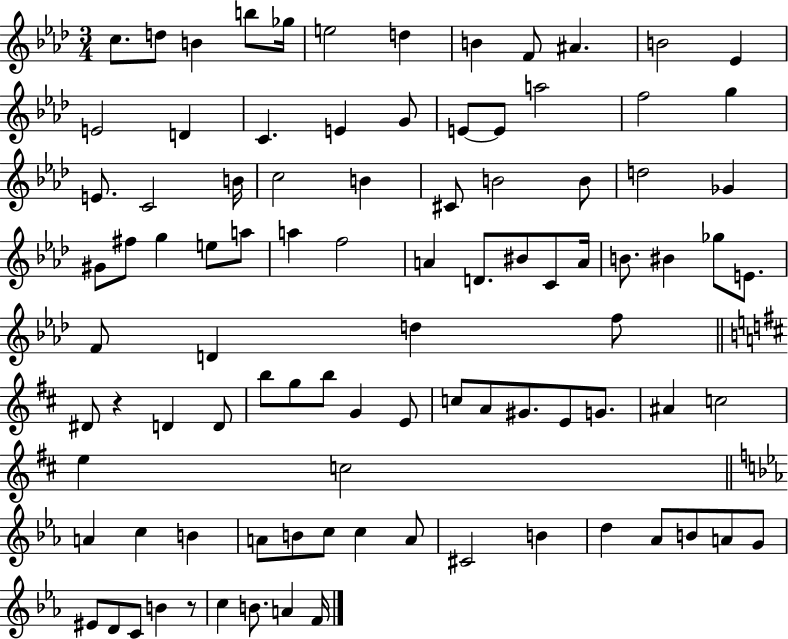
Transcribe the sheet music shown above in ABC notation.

X:1
T:
M:3/4
L:1/8
K:Ab
c3/2 =d =B2 =b _g/2 | =e4 =d2 | =B2 F ^A3 | =B4 E2 |
=E4 =D2 | C3 =E2 G | =E- =E =a4 | f4 g2 |
=E3/2 C4 =B/2 | c4 =B2 | ^C =B4 =B | =d4 _G2 |
^G ^f =g2 =e =a | =a2 f4 | =A2 =D3/2 ^B C =A/2 | =B3/2 ^B2 _g =E3/2 |
F =D2 =d2 f ||
K:Bm
^D z2 =D2 =D | b g b G2 E | =c A ^G3/2 E =G3/2 | ^A2 =c4 |
e2 =c4 ||
K:Cm
=A2 c2 =B2 | =A =B c c2 =A | ^C4 =B2 | d2 A =B =A G |
^E D C =B2 z | c2 =B3/2 =A2 F/2 |]